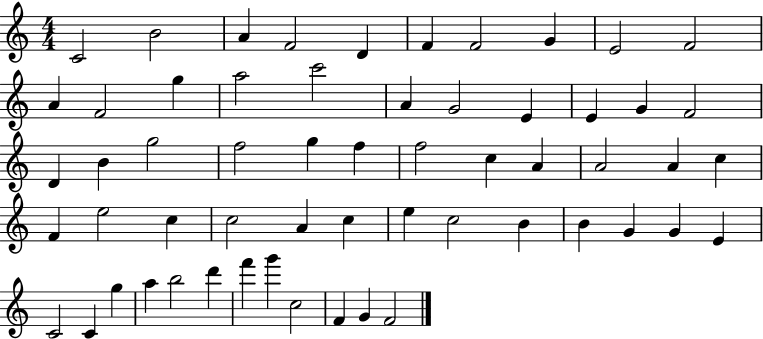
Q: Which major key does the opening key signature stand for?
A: C major